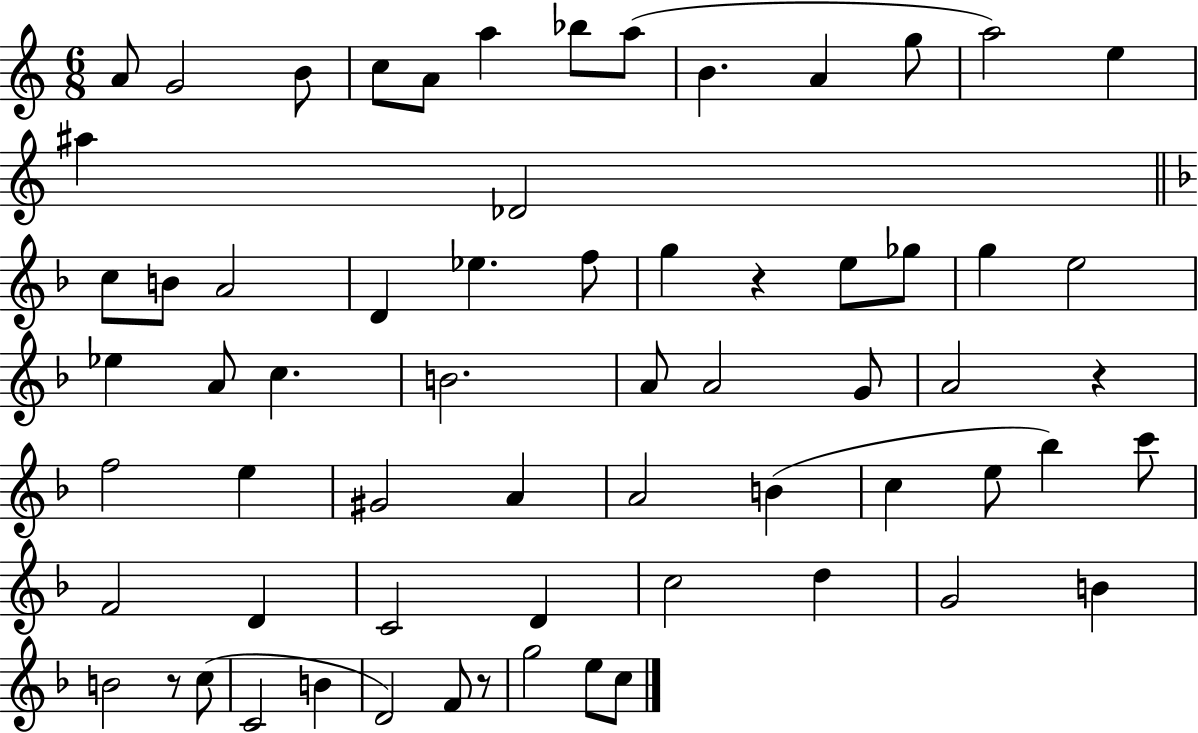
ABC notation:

X:1
T:
M:6/8
L:1/8
K:C
A G4 B | c A a2 _b (a | B3 A2 g | a4) e2 |
^a2 _D4 ||
K:F
c =B A4 | D2 _e3 f | g2 z2 e _g | g2 e4 |
_e2 A c3 | =B6 | A A4 G | A4 z2 |
f4 e2 | ^G4 A2 | A4 (=B2 | c2 e b2) c' |
F4 D2 | C4 D2 | c4 d2 | G4 =B2 |
=B4 z (c | C4 =B2 | D4) F z | g4 e c |]